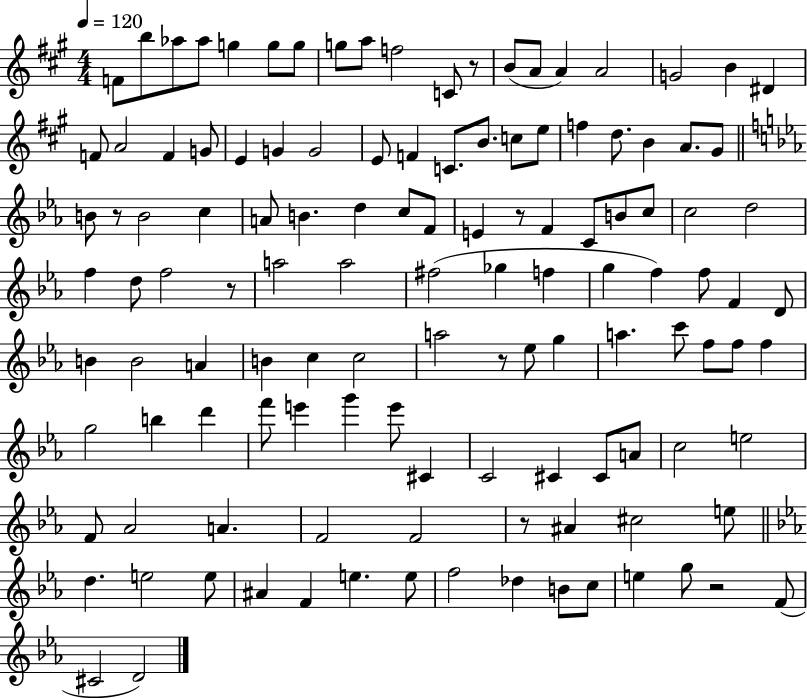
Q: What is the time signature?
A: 4/4